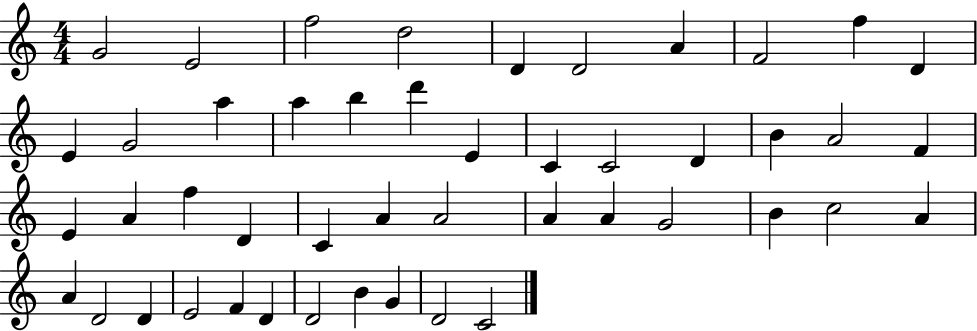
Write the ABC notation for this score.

X:1
T:
M:4/4
L:1/8
K:C
G4 E4 | f4 d4 | D2 D4 A2 | F4 f2 D2 |
E2 G4 a2 | a2 b2 d'2 E2 | C2 C4 D2 | B2 A4 F2 |
E2 A2 f2 D2 | C2 A2 A4 | A2 A2 G4 | B2 c4 A2 |
A2 D4 D2 | E4 F2 D2 | D4 B2 G2 | D4 C4 |]